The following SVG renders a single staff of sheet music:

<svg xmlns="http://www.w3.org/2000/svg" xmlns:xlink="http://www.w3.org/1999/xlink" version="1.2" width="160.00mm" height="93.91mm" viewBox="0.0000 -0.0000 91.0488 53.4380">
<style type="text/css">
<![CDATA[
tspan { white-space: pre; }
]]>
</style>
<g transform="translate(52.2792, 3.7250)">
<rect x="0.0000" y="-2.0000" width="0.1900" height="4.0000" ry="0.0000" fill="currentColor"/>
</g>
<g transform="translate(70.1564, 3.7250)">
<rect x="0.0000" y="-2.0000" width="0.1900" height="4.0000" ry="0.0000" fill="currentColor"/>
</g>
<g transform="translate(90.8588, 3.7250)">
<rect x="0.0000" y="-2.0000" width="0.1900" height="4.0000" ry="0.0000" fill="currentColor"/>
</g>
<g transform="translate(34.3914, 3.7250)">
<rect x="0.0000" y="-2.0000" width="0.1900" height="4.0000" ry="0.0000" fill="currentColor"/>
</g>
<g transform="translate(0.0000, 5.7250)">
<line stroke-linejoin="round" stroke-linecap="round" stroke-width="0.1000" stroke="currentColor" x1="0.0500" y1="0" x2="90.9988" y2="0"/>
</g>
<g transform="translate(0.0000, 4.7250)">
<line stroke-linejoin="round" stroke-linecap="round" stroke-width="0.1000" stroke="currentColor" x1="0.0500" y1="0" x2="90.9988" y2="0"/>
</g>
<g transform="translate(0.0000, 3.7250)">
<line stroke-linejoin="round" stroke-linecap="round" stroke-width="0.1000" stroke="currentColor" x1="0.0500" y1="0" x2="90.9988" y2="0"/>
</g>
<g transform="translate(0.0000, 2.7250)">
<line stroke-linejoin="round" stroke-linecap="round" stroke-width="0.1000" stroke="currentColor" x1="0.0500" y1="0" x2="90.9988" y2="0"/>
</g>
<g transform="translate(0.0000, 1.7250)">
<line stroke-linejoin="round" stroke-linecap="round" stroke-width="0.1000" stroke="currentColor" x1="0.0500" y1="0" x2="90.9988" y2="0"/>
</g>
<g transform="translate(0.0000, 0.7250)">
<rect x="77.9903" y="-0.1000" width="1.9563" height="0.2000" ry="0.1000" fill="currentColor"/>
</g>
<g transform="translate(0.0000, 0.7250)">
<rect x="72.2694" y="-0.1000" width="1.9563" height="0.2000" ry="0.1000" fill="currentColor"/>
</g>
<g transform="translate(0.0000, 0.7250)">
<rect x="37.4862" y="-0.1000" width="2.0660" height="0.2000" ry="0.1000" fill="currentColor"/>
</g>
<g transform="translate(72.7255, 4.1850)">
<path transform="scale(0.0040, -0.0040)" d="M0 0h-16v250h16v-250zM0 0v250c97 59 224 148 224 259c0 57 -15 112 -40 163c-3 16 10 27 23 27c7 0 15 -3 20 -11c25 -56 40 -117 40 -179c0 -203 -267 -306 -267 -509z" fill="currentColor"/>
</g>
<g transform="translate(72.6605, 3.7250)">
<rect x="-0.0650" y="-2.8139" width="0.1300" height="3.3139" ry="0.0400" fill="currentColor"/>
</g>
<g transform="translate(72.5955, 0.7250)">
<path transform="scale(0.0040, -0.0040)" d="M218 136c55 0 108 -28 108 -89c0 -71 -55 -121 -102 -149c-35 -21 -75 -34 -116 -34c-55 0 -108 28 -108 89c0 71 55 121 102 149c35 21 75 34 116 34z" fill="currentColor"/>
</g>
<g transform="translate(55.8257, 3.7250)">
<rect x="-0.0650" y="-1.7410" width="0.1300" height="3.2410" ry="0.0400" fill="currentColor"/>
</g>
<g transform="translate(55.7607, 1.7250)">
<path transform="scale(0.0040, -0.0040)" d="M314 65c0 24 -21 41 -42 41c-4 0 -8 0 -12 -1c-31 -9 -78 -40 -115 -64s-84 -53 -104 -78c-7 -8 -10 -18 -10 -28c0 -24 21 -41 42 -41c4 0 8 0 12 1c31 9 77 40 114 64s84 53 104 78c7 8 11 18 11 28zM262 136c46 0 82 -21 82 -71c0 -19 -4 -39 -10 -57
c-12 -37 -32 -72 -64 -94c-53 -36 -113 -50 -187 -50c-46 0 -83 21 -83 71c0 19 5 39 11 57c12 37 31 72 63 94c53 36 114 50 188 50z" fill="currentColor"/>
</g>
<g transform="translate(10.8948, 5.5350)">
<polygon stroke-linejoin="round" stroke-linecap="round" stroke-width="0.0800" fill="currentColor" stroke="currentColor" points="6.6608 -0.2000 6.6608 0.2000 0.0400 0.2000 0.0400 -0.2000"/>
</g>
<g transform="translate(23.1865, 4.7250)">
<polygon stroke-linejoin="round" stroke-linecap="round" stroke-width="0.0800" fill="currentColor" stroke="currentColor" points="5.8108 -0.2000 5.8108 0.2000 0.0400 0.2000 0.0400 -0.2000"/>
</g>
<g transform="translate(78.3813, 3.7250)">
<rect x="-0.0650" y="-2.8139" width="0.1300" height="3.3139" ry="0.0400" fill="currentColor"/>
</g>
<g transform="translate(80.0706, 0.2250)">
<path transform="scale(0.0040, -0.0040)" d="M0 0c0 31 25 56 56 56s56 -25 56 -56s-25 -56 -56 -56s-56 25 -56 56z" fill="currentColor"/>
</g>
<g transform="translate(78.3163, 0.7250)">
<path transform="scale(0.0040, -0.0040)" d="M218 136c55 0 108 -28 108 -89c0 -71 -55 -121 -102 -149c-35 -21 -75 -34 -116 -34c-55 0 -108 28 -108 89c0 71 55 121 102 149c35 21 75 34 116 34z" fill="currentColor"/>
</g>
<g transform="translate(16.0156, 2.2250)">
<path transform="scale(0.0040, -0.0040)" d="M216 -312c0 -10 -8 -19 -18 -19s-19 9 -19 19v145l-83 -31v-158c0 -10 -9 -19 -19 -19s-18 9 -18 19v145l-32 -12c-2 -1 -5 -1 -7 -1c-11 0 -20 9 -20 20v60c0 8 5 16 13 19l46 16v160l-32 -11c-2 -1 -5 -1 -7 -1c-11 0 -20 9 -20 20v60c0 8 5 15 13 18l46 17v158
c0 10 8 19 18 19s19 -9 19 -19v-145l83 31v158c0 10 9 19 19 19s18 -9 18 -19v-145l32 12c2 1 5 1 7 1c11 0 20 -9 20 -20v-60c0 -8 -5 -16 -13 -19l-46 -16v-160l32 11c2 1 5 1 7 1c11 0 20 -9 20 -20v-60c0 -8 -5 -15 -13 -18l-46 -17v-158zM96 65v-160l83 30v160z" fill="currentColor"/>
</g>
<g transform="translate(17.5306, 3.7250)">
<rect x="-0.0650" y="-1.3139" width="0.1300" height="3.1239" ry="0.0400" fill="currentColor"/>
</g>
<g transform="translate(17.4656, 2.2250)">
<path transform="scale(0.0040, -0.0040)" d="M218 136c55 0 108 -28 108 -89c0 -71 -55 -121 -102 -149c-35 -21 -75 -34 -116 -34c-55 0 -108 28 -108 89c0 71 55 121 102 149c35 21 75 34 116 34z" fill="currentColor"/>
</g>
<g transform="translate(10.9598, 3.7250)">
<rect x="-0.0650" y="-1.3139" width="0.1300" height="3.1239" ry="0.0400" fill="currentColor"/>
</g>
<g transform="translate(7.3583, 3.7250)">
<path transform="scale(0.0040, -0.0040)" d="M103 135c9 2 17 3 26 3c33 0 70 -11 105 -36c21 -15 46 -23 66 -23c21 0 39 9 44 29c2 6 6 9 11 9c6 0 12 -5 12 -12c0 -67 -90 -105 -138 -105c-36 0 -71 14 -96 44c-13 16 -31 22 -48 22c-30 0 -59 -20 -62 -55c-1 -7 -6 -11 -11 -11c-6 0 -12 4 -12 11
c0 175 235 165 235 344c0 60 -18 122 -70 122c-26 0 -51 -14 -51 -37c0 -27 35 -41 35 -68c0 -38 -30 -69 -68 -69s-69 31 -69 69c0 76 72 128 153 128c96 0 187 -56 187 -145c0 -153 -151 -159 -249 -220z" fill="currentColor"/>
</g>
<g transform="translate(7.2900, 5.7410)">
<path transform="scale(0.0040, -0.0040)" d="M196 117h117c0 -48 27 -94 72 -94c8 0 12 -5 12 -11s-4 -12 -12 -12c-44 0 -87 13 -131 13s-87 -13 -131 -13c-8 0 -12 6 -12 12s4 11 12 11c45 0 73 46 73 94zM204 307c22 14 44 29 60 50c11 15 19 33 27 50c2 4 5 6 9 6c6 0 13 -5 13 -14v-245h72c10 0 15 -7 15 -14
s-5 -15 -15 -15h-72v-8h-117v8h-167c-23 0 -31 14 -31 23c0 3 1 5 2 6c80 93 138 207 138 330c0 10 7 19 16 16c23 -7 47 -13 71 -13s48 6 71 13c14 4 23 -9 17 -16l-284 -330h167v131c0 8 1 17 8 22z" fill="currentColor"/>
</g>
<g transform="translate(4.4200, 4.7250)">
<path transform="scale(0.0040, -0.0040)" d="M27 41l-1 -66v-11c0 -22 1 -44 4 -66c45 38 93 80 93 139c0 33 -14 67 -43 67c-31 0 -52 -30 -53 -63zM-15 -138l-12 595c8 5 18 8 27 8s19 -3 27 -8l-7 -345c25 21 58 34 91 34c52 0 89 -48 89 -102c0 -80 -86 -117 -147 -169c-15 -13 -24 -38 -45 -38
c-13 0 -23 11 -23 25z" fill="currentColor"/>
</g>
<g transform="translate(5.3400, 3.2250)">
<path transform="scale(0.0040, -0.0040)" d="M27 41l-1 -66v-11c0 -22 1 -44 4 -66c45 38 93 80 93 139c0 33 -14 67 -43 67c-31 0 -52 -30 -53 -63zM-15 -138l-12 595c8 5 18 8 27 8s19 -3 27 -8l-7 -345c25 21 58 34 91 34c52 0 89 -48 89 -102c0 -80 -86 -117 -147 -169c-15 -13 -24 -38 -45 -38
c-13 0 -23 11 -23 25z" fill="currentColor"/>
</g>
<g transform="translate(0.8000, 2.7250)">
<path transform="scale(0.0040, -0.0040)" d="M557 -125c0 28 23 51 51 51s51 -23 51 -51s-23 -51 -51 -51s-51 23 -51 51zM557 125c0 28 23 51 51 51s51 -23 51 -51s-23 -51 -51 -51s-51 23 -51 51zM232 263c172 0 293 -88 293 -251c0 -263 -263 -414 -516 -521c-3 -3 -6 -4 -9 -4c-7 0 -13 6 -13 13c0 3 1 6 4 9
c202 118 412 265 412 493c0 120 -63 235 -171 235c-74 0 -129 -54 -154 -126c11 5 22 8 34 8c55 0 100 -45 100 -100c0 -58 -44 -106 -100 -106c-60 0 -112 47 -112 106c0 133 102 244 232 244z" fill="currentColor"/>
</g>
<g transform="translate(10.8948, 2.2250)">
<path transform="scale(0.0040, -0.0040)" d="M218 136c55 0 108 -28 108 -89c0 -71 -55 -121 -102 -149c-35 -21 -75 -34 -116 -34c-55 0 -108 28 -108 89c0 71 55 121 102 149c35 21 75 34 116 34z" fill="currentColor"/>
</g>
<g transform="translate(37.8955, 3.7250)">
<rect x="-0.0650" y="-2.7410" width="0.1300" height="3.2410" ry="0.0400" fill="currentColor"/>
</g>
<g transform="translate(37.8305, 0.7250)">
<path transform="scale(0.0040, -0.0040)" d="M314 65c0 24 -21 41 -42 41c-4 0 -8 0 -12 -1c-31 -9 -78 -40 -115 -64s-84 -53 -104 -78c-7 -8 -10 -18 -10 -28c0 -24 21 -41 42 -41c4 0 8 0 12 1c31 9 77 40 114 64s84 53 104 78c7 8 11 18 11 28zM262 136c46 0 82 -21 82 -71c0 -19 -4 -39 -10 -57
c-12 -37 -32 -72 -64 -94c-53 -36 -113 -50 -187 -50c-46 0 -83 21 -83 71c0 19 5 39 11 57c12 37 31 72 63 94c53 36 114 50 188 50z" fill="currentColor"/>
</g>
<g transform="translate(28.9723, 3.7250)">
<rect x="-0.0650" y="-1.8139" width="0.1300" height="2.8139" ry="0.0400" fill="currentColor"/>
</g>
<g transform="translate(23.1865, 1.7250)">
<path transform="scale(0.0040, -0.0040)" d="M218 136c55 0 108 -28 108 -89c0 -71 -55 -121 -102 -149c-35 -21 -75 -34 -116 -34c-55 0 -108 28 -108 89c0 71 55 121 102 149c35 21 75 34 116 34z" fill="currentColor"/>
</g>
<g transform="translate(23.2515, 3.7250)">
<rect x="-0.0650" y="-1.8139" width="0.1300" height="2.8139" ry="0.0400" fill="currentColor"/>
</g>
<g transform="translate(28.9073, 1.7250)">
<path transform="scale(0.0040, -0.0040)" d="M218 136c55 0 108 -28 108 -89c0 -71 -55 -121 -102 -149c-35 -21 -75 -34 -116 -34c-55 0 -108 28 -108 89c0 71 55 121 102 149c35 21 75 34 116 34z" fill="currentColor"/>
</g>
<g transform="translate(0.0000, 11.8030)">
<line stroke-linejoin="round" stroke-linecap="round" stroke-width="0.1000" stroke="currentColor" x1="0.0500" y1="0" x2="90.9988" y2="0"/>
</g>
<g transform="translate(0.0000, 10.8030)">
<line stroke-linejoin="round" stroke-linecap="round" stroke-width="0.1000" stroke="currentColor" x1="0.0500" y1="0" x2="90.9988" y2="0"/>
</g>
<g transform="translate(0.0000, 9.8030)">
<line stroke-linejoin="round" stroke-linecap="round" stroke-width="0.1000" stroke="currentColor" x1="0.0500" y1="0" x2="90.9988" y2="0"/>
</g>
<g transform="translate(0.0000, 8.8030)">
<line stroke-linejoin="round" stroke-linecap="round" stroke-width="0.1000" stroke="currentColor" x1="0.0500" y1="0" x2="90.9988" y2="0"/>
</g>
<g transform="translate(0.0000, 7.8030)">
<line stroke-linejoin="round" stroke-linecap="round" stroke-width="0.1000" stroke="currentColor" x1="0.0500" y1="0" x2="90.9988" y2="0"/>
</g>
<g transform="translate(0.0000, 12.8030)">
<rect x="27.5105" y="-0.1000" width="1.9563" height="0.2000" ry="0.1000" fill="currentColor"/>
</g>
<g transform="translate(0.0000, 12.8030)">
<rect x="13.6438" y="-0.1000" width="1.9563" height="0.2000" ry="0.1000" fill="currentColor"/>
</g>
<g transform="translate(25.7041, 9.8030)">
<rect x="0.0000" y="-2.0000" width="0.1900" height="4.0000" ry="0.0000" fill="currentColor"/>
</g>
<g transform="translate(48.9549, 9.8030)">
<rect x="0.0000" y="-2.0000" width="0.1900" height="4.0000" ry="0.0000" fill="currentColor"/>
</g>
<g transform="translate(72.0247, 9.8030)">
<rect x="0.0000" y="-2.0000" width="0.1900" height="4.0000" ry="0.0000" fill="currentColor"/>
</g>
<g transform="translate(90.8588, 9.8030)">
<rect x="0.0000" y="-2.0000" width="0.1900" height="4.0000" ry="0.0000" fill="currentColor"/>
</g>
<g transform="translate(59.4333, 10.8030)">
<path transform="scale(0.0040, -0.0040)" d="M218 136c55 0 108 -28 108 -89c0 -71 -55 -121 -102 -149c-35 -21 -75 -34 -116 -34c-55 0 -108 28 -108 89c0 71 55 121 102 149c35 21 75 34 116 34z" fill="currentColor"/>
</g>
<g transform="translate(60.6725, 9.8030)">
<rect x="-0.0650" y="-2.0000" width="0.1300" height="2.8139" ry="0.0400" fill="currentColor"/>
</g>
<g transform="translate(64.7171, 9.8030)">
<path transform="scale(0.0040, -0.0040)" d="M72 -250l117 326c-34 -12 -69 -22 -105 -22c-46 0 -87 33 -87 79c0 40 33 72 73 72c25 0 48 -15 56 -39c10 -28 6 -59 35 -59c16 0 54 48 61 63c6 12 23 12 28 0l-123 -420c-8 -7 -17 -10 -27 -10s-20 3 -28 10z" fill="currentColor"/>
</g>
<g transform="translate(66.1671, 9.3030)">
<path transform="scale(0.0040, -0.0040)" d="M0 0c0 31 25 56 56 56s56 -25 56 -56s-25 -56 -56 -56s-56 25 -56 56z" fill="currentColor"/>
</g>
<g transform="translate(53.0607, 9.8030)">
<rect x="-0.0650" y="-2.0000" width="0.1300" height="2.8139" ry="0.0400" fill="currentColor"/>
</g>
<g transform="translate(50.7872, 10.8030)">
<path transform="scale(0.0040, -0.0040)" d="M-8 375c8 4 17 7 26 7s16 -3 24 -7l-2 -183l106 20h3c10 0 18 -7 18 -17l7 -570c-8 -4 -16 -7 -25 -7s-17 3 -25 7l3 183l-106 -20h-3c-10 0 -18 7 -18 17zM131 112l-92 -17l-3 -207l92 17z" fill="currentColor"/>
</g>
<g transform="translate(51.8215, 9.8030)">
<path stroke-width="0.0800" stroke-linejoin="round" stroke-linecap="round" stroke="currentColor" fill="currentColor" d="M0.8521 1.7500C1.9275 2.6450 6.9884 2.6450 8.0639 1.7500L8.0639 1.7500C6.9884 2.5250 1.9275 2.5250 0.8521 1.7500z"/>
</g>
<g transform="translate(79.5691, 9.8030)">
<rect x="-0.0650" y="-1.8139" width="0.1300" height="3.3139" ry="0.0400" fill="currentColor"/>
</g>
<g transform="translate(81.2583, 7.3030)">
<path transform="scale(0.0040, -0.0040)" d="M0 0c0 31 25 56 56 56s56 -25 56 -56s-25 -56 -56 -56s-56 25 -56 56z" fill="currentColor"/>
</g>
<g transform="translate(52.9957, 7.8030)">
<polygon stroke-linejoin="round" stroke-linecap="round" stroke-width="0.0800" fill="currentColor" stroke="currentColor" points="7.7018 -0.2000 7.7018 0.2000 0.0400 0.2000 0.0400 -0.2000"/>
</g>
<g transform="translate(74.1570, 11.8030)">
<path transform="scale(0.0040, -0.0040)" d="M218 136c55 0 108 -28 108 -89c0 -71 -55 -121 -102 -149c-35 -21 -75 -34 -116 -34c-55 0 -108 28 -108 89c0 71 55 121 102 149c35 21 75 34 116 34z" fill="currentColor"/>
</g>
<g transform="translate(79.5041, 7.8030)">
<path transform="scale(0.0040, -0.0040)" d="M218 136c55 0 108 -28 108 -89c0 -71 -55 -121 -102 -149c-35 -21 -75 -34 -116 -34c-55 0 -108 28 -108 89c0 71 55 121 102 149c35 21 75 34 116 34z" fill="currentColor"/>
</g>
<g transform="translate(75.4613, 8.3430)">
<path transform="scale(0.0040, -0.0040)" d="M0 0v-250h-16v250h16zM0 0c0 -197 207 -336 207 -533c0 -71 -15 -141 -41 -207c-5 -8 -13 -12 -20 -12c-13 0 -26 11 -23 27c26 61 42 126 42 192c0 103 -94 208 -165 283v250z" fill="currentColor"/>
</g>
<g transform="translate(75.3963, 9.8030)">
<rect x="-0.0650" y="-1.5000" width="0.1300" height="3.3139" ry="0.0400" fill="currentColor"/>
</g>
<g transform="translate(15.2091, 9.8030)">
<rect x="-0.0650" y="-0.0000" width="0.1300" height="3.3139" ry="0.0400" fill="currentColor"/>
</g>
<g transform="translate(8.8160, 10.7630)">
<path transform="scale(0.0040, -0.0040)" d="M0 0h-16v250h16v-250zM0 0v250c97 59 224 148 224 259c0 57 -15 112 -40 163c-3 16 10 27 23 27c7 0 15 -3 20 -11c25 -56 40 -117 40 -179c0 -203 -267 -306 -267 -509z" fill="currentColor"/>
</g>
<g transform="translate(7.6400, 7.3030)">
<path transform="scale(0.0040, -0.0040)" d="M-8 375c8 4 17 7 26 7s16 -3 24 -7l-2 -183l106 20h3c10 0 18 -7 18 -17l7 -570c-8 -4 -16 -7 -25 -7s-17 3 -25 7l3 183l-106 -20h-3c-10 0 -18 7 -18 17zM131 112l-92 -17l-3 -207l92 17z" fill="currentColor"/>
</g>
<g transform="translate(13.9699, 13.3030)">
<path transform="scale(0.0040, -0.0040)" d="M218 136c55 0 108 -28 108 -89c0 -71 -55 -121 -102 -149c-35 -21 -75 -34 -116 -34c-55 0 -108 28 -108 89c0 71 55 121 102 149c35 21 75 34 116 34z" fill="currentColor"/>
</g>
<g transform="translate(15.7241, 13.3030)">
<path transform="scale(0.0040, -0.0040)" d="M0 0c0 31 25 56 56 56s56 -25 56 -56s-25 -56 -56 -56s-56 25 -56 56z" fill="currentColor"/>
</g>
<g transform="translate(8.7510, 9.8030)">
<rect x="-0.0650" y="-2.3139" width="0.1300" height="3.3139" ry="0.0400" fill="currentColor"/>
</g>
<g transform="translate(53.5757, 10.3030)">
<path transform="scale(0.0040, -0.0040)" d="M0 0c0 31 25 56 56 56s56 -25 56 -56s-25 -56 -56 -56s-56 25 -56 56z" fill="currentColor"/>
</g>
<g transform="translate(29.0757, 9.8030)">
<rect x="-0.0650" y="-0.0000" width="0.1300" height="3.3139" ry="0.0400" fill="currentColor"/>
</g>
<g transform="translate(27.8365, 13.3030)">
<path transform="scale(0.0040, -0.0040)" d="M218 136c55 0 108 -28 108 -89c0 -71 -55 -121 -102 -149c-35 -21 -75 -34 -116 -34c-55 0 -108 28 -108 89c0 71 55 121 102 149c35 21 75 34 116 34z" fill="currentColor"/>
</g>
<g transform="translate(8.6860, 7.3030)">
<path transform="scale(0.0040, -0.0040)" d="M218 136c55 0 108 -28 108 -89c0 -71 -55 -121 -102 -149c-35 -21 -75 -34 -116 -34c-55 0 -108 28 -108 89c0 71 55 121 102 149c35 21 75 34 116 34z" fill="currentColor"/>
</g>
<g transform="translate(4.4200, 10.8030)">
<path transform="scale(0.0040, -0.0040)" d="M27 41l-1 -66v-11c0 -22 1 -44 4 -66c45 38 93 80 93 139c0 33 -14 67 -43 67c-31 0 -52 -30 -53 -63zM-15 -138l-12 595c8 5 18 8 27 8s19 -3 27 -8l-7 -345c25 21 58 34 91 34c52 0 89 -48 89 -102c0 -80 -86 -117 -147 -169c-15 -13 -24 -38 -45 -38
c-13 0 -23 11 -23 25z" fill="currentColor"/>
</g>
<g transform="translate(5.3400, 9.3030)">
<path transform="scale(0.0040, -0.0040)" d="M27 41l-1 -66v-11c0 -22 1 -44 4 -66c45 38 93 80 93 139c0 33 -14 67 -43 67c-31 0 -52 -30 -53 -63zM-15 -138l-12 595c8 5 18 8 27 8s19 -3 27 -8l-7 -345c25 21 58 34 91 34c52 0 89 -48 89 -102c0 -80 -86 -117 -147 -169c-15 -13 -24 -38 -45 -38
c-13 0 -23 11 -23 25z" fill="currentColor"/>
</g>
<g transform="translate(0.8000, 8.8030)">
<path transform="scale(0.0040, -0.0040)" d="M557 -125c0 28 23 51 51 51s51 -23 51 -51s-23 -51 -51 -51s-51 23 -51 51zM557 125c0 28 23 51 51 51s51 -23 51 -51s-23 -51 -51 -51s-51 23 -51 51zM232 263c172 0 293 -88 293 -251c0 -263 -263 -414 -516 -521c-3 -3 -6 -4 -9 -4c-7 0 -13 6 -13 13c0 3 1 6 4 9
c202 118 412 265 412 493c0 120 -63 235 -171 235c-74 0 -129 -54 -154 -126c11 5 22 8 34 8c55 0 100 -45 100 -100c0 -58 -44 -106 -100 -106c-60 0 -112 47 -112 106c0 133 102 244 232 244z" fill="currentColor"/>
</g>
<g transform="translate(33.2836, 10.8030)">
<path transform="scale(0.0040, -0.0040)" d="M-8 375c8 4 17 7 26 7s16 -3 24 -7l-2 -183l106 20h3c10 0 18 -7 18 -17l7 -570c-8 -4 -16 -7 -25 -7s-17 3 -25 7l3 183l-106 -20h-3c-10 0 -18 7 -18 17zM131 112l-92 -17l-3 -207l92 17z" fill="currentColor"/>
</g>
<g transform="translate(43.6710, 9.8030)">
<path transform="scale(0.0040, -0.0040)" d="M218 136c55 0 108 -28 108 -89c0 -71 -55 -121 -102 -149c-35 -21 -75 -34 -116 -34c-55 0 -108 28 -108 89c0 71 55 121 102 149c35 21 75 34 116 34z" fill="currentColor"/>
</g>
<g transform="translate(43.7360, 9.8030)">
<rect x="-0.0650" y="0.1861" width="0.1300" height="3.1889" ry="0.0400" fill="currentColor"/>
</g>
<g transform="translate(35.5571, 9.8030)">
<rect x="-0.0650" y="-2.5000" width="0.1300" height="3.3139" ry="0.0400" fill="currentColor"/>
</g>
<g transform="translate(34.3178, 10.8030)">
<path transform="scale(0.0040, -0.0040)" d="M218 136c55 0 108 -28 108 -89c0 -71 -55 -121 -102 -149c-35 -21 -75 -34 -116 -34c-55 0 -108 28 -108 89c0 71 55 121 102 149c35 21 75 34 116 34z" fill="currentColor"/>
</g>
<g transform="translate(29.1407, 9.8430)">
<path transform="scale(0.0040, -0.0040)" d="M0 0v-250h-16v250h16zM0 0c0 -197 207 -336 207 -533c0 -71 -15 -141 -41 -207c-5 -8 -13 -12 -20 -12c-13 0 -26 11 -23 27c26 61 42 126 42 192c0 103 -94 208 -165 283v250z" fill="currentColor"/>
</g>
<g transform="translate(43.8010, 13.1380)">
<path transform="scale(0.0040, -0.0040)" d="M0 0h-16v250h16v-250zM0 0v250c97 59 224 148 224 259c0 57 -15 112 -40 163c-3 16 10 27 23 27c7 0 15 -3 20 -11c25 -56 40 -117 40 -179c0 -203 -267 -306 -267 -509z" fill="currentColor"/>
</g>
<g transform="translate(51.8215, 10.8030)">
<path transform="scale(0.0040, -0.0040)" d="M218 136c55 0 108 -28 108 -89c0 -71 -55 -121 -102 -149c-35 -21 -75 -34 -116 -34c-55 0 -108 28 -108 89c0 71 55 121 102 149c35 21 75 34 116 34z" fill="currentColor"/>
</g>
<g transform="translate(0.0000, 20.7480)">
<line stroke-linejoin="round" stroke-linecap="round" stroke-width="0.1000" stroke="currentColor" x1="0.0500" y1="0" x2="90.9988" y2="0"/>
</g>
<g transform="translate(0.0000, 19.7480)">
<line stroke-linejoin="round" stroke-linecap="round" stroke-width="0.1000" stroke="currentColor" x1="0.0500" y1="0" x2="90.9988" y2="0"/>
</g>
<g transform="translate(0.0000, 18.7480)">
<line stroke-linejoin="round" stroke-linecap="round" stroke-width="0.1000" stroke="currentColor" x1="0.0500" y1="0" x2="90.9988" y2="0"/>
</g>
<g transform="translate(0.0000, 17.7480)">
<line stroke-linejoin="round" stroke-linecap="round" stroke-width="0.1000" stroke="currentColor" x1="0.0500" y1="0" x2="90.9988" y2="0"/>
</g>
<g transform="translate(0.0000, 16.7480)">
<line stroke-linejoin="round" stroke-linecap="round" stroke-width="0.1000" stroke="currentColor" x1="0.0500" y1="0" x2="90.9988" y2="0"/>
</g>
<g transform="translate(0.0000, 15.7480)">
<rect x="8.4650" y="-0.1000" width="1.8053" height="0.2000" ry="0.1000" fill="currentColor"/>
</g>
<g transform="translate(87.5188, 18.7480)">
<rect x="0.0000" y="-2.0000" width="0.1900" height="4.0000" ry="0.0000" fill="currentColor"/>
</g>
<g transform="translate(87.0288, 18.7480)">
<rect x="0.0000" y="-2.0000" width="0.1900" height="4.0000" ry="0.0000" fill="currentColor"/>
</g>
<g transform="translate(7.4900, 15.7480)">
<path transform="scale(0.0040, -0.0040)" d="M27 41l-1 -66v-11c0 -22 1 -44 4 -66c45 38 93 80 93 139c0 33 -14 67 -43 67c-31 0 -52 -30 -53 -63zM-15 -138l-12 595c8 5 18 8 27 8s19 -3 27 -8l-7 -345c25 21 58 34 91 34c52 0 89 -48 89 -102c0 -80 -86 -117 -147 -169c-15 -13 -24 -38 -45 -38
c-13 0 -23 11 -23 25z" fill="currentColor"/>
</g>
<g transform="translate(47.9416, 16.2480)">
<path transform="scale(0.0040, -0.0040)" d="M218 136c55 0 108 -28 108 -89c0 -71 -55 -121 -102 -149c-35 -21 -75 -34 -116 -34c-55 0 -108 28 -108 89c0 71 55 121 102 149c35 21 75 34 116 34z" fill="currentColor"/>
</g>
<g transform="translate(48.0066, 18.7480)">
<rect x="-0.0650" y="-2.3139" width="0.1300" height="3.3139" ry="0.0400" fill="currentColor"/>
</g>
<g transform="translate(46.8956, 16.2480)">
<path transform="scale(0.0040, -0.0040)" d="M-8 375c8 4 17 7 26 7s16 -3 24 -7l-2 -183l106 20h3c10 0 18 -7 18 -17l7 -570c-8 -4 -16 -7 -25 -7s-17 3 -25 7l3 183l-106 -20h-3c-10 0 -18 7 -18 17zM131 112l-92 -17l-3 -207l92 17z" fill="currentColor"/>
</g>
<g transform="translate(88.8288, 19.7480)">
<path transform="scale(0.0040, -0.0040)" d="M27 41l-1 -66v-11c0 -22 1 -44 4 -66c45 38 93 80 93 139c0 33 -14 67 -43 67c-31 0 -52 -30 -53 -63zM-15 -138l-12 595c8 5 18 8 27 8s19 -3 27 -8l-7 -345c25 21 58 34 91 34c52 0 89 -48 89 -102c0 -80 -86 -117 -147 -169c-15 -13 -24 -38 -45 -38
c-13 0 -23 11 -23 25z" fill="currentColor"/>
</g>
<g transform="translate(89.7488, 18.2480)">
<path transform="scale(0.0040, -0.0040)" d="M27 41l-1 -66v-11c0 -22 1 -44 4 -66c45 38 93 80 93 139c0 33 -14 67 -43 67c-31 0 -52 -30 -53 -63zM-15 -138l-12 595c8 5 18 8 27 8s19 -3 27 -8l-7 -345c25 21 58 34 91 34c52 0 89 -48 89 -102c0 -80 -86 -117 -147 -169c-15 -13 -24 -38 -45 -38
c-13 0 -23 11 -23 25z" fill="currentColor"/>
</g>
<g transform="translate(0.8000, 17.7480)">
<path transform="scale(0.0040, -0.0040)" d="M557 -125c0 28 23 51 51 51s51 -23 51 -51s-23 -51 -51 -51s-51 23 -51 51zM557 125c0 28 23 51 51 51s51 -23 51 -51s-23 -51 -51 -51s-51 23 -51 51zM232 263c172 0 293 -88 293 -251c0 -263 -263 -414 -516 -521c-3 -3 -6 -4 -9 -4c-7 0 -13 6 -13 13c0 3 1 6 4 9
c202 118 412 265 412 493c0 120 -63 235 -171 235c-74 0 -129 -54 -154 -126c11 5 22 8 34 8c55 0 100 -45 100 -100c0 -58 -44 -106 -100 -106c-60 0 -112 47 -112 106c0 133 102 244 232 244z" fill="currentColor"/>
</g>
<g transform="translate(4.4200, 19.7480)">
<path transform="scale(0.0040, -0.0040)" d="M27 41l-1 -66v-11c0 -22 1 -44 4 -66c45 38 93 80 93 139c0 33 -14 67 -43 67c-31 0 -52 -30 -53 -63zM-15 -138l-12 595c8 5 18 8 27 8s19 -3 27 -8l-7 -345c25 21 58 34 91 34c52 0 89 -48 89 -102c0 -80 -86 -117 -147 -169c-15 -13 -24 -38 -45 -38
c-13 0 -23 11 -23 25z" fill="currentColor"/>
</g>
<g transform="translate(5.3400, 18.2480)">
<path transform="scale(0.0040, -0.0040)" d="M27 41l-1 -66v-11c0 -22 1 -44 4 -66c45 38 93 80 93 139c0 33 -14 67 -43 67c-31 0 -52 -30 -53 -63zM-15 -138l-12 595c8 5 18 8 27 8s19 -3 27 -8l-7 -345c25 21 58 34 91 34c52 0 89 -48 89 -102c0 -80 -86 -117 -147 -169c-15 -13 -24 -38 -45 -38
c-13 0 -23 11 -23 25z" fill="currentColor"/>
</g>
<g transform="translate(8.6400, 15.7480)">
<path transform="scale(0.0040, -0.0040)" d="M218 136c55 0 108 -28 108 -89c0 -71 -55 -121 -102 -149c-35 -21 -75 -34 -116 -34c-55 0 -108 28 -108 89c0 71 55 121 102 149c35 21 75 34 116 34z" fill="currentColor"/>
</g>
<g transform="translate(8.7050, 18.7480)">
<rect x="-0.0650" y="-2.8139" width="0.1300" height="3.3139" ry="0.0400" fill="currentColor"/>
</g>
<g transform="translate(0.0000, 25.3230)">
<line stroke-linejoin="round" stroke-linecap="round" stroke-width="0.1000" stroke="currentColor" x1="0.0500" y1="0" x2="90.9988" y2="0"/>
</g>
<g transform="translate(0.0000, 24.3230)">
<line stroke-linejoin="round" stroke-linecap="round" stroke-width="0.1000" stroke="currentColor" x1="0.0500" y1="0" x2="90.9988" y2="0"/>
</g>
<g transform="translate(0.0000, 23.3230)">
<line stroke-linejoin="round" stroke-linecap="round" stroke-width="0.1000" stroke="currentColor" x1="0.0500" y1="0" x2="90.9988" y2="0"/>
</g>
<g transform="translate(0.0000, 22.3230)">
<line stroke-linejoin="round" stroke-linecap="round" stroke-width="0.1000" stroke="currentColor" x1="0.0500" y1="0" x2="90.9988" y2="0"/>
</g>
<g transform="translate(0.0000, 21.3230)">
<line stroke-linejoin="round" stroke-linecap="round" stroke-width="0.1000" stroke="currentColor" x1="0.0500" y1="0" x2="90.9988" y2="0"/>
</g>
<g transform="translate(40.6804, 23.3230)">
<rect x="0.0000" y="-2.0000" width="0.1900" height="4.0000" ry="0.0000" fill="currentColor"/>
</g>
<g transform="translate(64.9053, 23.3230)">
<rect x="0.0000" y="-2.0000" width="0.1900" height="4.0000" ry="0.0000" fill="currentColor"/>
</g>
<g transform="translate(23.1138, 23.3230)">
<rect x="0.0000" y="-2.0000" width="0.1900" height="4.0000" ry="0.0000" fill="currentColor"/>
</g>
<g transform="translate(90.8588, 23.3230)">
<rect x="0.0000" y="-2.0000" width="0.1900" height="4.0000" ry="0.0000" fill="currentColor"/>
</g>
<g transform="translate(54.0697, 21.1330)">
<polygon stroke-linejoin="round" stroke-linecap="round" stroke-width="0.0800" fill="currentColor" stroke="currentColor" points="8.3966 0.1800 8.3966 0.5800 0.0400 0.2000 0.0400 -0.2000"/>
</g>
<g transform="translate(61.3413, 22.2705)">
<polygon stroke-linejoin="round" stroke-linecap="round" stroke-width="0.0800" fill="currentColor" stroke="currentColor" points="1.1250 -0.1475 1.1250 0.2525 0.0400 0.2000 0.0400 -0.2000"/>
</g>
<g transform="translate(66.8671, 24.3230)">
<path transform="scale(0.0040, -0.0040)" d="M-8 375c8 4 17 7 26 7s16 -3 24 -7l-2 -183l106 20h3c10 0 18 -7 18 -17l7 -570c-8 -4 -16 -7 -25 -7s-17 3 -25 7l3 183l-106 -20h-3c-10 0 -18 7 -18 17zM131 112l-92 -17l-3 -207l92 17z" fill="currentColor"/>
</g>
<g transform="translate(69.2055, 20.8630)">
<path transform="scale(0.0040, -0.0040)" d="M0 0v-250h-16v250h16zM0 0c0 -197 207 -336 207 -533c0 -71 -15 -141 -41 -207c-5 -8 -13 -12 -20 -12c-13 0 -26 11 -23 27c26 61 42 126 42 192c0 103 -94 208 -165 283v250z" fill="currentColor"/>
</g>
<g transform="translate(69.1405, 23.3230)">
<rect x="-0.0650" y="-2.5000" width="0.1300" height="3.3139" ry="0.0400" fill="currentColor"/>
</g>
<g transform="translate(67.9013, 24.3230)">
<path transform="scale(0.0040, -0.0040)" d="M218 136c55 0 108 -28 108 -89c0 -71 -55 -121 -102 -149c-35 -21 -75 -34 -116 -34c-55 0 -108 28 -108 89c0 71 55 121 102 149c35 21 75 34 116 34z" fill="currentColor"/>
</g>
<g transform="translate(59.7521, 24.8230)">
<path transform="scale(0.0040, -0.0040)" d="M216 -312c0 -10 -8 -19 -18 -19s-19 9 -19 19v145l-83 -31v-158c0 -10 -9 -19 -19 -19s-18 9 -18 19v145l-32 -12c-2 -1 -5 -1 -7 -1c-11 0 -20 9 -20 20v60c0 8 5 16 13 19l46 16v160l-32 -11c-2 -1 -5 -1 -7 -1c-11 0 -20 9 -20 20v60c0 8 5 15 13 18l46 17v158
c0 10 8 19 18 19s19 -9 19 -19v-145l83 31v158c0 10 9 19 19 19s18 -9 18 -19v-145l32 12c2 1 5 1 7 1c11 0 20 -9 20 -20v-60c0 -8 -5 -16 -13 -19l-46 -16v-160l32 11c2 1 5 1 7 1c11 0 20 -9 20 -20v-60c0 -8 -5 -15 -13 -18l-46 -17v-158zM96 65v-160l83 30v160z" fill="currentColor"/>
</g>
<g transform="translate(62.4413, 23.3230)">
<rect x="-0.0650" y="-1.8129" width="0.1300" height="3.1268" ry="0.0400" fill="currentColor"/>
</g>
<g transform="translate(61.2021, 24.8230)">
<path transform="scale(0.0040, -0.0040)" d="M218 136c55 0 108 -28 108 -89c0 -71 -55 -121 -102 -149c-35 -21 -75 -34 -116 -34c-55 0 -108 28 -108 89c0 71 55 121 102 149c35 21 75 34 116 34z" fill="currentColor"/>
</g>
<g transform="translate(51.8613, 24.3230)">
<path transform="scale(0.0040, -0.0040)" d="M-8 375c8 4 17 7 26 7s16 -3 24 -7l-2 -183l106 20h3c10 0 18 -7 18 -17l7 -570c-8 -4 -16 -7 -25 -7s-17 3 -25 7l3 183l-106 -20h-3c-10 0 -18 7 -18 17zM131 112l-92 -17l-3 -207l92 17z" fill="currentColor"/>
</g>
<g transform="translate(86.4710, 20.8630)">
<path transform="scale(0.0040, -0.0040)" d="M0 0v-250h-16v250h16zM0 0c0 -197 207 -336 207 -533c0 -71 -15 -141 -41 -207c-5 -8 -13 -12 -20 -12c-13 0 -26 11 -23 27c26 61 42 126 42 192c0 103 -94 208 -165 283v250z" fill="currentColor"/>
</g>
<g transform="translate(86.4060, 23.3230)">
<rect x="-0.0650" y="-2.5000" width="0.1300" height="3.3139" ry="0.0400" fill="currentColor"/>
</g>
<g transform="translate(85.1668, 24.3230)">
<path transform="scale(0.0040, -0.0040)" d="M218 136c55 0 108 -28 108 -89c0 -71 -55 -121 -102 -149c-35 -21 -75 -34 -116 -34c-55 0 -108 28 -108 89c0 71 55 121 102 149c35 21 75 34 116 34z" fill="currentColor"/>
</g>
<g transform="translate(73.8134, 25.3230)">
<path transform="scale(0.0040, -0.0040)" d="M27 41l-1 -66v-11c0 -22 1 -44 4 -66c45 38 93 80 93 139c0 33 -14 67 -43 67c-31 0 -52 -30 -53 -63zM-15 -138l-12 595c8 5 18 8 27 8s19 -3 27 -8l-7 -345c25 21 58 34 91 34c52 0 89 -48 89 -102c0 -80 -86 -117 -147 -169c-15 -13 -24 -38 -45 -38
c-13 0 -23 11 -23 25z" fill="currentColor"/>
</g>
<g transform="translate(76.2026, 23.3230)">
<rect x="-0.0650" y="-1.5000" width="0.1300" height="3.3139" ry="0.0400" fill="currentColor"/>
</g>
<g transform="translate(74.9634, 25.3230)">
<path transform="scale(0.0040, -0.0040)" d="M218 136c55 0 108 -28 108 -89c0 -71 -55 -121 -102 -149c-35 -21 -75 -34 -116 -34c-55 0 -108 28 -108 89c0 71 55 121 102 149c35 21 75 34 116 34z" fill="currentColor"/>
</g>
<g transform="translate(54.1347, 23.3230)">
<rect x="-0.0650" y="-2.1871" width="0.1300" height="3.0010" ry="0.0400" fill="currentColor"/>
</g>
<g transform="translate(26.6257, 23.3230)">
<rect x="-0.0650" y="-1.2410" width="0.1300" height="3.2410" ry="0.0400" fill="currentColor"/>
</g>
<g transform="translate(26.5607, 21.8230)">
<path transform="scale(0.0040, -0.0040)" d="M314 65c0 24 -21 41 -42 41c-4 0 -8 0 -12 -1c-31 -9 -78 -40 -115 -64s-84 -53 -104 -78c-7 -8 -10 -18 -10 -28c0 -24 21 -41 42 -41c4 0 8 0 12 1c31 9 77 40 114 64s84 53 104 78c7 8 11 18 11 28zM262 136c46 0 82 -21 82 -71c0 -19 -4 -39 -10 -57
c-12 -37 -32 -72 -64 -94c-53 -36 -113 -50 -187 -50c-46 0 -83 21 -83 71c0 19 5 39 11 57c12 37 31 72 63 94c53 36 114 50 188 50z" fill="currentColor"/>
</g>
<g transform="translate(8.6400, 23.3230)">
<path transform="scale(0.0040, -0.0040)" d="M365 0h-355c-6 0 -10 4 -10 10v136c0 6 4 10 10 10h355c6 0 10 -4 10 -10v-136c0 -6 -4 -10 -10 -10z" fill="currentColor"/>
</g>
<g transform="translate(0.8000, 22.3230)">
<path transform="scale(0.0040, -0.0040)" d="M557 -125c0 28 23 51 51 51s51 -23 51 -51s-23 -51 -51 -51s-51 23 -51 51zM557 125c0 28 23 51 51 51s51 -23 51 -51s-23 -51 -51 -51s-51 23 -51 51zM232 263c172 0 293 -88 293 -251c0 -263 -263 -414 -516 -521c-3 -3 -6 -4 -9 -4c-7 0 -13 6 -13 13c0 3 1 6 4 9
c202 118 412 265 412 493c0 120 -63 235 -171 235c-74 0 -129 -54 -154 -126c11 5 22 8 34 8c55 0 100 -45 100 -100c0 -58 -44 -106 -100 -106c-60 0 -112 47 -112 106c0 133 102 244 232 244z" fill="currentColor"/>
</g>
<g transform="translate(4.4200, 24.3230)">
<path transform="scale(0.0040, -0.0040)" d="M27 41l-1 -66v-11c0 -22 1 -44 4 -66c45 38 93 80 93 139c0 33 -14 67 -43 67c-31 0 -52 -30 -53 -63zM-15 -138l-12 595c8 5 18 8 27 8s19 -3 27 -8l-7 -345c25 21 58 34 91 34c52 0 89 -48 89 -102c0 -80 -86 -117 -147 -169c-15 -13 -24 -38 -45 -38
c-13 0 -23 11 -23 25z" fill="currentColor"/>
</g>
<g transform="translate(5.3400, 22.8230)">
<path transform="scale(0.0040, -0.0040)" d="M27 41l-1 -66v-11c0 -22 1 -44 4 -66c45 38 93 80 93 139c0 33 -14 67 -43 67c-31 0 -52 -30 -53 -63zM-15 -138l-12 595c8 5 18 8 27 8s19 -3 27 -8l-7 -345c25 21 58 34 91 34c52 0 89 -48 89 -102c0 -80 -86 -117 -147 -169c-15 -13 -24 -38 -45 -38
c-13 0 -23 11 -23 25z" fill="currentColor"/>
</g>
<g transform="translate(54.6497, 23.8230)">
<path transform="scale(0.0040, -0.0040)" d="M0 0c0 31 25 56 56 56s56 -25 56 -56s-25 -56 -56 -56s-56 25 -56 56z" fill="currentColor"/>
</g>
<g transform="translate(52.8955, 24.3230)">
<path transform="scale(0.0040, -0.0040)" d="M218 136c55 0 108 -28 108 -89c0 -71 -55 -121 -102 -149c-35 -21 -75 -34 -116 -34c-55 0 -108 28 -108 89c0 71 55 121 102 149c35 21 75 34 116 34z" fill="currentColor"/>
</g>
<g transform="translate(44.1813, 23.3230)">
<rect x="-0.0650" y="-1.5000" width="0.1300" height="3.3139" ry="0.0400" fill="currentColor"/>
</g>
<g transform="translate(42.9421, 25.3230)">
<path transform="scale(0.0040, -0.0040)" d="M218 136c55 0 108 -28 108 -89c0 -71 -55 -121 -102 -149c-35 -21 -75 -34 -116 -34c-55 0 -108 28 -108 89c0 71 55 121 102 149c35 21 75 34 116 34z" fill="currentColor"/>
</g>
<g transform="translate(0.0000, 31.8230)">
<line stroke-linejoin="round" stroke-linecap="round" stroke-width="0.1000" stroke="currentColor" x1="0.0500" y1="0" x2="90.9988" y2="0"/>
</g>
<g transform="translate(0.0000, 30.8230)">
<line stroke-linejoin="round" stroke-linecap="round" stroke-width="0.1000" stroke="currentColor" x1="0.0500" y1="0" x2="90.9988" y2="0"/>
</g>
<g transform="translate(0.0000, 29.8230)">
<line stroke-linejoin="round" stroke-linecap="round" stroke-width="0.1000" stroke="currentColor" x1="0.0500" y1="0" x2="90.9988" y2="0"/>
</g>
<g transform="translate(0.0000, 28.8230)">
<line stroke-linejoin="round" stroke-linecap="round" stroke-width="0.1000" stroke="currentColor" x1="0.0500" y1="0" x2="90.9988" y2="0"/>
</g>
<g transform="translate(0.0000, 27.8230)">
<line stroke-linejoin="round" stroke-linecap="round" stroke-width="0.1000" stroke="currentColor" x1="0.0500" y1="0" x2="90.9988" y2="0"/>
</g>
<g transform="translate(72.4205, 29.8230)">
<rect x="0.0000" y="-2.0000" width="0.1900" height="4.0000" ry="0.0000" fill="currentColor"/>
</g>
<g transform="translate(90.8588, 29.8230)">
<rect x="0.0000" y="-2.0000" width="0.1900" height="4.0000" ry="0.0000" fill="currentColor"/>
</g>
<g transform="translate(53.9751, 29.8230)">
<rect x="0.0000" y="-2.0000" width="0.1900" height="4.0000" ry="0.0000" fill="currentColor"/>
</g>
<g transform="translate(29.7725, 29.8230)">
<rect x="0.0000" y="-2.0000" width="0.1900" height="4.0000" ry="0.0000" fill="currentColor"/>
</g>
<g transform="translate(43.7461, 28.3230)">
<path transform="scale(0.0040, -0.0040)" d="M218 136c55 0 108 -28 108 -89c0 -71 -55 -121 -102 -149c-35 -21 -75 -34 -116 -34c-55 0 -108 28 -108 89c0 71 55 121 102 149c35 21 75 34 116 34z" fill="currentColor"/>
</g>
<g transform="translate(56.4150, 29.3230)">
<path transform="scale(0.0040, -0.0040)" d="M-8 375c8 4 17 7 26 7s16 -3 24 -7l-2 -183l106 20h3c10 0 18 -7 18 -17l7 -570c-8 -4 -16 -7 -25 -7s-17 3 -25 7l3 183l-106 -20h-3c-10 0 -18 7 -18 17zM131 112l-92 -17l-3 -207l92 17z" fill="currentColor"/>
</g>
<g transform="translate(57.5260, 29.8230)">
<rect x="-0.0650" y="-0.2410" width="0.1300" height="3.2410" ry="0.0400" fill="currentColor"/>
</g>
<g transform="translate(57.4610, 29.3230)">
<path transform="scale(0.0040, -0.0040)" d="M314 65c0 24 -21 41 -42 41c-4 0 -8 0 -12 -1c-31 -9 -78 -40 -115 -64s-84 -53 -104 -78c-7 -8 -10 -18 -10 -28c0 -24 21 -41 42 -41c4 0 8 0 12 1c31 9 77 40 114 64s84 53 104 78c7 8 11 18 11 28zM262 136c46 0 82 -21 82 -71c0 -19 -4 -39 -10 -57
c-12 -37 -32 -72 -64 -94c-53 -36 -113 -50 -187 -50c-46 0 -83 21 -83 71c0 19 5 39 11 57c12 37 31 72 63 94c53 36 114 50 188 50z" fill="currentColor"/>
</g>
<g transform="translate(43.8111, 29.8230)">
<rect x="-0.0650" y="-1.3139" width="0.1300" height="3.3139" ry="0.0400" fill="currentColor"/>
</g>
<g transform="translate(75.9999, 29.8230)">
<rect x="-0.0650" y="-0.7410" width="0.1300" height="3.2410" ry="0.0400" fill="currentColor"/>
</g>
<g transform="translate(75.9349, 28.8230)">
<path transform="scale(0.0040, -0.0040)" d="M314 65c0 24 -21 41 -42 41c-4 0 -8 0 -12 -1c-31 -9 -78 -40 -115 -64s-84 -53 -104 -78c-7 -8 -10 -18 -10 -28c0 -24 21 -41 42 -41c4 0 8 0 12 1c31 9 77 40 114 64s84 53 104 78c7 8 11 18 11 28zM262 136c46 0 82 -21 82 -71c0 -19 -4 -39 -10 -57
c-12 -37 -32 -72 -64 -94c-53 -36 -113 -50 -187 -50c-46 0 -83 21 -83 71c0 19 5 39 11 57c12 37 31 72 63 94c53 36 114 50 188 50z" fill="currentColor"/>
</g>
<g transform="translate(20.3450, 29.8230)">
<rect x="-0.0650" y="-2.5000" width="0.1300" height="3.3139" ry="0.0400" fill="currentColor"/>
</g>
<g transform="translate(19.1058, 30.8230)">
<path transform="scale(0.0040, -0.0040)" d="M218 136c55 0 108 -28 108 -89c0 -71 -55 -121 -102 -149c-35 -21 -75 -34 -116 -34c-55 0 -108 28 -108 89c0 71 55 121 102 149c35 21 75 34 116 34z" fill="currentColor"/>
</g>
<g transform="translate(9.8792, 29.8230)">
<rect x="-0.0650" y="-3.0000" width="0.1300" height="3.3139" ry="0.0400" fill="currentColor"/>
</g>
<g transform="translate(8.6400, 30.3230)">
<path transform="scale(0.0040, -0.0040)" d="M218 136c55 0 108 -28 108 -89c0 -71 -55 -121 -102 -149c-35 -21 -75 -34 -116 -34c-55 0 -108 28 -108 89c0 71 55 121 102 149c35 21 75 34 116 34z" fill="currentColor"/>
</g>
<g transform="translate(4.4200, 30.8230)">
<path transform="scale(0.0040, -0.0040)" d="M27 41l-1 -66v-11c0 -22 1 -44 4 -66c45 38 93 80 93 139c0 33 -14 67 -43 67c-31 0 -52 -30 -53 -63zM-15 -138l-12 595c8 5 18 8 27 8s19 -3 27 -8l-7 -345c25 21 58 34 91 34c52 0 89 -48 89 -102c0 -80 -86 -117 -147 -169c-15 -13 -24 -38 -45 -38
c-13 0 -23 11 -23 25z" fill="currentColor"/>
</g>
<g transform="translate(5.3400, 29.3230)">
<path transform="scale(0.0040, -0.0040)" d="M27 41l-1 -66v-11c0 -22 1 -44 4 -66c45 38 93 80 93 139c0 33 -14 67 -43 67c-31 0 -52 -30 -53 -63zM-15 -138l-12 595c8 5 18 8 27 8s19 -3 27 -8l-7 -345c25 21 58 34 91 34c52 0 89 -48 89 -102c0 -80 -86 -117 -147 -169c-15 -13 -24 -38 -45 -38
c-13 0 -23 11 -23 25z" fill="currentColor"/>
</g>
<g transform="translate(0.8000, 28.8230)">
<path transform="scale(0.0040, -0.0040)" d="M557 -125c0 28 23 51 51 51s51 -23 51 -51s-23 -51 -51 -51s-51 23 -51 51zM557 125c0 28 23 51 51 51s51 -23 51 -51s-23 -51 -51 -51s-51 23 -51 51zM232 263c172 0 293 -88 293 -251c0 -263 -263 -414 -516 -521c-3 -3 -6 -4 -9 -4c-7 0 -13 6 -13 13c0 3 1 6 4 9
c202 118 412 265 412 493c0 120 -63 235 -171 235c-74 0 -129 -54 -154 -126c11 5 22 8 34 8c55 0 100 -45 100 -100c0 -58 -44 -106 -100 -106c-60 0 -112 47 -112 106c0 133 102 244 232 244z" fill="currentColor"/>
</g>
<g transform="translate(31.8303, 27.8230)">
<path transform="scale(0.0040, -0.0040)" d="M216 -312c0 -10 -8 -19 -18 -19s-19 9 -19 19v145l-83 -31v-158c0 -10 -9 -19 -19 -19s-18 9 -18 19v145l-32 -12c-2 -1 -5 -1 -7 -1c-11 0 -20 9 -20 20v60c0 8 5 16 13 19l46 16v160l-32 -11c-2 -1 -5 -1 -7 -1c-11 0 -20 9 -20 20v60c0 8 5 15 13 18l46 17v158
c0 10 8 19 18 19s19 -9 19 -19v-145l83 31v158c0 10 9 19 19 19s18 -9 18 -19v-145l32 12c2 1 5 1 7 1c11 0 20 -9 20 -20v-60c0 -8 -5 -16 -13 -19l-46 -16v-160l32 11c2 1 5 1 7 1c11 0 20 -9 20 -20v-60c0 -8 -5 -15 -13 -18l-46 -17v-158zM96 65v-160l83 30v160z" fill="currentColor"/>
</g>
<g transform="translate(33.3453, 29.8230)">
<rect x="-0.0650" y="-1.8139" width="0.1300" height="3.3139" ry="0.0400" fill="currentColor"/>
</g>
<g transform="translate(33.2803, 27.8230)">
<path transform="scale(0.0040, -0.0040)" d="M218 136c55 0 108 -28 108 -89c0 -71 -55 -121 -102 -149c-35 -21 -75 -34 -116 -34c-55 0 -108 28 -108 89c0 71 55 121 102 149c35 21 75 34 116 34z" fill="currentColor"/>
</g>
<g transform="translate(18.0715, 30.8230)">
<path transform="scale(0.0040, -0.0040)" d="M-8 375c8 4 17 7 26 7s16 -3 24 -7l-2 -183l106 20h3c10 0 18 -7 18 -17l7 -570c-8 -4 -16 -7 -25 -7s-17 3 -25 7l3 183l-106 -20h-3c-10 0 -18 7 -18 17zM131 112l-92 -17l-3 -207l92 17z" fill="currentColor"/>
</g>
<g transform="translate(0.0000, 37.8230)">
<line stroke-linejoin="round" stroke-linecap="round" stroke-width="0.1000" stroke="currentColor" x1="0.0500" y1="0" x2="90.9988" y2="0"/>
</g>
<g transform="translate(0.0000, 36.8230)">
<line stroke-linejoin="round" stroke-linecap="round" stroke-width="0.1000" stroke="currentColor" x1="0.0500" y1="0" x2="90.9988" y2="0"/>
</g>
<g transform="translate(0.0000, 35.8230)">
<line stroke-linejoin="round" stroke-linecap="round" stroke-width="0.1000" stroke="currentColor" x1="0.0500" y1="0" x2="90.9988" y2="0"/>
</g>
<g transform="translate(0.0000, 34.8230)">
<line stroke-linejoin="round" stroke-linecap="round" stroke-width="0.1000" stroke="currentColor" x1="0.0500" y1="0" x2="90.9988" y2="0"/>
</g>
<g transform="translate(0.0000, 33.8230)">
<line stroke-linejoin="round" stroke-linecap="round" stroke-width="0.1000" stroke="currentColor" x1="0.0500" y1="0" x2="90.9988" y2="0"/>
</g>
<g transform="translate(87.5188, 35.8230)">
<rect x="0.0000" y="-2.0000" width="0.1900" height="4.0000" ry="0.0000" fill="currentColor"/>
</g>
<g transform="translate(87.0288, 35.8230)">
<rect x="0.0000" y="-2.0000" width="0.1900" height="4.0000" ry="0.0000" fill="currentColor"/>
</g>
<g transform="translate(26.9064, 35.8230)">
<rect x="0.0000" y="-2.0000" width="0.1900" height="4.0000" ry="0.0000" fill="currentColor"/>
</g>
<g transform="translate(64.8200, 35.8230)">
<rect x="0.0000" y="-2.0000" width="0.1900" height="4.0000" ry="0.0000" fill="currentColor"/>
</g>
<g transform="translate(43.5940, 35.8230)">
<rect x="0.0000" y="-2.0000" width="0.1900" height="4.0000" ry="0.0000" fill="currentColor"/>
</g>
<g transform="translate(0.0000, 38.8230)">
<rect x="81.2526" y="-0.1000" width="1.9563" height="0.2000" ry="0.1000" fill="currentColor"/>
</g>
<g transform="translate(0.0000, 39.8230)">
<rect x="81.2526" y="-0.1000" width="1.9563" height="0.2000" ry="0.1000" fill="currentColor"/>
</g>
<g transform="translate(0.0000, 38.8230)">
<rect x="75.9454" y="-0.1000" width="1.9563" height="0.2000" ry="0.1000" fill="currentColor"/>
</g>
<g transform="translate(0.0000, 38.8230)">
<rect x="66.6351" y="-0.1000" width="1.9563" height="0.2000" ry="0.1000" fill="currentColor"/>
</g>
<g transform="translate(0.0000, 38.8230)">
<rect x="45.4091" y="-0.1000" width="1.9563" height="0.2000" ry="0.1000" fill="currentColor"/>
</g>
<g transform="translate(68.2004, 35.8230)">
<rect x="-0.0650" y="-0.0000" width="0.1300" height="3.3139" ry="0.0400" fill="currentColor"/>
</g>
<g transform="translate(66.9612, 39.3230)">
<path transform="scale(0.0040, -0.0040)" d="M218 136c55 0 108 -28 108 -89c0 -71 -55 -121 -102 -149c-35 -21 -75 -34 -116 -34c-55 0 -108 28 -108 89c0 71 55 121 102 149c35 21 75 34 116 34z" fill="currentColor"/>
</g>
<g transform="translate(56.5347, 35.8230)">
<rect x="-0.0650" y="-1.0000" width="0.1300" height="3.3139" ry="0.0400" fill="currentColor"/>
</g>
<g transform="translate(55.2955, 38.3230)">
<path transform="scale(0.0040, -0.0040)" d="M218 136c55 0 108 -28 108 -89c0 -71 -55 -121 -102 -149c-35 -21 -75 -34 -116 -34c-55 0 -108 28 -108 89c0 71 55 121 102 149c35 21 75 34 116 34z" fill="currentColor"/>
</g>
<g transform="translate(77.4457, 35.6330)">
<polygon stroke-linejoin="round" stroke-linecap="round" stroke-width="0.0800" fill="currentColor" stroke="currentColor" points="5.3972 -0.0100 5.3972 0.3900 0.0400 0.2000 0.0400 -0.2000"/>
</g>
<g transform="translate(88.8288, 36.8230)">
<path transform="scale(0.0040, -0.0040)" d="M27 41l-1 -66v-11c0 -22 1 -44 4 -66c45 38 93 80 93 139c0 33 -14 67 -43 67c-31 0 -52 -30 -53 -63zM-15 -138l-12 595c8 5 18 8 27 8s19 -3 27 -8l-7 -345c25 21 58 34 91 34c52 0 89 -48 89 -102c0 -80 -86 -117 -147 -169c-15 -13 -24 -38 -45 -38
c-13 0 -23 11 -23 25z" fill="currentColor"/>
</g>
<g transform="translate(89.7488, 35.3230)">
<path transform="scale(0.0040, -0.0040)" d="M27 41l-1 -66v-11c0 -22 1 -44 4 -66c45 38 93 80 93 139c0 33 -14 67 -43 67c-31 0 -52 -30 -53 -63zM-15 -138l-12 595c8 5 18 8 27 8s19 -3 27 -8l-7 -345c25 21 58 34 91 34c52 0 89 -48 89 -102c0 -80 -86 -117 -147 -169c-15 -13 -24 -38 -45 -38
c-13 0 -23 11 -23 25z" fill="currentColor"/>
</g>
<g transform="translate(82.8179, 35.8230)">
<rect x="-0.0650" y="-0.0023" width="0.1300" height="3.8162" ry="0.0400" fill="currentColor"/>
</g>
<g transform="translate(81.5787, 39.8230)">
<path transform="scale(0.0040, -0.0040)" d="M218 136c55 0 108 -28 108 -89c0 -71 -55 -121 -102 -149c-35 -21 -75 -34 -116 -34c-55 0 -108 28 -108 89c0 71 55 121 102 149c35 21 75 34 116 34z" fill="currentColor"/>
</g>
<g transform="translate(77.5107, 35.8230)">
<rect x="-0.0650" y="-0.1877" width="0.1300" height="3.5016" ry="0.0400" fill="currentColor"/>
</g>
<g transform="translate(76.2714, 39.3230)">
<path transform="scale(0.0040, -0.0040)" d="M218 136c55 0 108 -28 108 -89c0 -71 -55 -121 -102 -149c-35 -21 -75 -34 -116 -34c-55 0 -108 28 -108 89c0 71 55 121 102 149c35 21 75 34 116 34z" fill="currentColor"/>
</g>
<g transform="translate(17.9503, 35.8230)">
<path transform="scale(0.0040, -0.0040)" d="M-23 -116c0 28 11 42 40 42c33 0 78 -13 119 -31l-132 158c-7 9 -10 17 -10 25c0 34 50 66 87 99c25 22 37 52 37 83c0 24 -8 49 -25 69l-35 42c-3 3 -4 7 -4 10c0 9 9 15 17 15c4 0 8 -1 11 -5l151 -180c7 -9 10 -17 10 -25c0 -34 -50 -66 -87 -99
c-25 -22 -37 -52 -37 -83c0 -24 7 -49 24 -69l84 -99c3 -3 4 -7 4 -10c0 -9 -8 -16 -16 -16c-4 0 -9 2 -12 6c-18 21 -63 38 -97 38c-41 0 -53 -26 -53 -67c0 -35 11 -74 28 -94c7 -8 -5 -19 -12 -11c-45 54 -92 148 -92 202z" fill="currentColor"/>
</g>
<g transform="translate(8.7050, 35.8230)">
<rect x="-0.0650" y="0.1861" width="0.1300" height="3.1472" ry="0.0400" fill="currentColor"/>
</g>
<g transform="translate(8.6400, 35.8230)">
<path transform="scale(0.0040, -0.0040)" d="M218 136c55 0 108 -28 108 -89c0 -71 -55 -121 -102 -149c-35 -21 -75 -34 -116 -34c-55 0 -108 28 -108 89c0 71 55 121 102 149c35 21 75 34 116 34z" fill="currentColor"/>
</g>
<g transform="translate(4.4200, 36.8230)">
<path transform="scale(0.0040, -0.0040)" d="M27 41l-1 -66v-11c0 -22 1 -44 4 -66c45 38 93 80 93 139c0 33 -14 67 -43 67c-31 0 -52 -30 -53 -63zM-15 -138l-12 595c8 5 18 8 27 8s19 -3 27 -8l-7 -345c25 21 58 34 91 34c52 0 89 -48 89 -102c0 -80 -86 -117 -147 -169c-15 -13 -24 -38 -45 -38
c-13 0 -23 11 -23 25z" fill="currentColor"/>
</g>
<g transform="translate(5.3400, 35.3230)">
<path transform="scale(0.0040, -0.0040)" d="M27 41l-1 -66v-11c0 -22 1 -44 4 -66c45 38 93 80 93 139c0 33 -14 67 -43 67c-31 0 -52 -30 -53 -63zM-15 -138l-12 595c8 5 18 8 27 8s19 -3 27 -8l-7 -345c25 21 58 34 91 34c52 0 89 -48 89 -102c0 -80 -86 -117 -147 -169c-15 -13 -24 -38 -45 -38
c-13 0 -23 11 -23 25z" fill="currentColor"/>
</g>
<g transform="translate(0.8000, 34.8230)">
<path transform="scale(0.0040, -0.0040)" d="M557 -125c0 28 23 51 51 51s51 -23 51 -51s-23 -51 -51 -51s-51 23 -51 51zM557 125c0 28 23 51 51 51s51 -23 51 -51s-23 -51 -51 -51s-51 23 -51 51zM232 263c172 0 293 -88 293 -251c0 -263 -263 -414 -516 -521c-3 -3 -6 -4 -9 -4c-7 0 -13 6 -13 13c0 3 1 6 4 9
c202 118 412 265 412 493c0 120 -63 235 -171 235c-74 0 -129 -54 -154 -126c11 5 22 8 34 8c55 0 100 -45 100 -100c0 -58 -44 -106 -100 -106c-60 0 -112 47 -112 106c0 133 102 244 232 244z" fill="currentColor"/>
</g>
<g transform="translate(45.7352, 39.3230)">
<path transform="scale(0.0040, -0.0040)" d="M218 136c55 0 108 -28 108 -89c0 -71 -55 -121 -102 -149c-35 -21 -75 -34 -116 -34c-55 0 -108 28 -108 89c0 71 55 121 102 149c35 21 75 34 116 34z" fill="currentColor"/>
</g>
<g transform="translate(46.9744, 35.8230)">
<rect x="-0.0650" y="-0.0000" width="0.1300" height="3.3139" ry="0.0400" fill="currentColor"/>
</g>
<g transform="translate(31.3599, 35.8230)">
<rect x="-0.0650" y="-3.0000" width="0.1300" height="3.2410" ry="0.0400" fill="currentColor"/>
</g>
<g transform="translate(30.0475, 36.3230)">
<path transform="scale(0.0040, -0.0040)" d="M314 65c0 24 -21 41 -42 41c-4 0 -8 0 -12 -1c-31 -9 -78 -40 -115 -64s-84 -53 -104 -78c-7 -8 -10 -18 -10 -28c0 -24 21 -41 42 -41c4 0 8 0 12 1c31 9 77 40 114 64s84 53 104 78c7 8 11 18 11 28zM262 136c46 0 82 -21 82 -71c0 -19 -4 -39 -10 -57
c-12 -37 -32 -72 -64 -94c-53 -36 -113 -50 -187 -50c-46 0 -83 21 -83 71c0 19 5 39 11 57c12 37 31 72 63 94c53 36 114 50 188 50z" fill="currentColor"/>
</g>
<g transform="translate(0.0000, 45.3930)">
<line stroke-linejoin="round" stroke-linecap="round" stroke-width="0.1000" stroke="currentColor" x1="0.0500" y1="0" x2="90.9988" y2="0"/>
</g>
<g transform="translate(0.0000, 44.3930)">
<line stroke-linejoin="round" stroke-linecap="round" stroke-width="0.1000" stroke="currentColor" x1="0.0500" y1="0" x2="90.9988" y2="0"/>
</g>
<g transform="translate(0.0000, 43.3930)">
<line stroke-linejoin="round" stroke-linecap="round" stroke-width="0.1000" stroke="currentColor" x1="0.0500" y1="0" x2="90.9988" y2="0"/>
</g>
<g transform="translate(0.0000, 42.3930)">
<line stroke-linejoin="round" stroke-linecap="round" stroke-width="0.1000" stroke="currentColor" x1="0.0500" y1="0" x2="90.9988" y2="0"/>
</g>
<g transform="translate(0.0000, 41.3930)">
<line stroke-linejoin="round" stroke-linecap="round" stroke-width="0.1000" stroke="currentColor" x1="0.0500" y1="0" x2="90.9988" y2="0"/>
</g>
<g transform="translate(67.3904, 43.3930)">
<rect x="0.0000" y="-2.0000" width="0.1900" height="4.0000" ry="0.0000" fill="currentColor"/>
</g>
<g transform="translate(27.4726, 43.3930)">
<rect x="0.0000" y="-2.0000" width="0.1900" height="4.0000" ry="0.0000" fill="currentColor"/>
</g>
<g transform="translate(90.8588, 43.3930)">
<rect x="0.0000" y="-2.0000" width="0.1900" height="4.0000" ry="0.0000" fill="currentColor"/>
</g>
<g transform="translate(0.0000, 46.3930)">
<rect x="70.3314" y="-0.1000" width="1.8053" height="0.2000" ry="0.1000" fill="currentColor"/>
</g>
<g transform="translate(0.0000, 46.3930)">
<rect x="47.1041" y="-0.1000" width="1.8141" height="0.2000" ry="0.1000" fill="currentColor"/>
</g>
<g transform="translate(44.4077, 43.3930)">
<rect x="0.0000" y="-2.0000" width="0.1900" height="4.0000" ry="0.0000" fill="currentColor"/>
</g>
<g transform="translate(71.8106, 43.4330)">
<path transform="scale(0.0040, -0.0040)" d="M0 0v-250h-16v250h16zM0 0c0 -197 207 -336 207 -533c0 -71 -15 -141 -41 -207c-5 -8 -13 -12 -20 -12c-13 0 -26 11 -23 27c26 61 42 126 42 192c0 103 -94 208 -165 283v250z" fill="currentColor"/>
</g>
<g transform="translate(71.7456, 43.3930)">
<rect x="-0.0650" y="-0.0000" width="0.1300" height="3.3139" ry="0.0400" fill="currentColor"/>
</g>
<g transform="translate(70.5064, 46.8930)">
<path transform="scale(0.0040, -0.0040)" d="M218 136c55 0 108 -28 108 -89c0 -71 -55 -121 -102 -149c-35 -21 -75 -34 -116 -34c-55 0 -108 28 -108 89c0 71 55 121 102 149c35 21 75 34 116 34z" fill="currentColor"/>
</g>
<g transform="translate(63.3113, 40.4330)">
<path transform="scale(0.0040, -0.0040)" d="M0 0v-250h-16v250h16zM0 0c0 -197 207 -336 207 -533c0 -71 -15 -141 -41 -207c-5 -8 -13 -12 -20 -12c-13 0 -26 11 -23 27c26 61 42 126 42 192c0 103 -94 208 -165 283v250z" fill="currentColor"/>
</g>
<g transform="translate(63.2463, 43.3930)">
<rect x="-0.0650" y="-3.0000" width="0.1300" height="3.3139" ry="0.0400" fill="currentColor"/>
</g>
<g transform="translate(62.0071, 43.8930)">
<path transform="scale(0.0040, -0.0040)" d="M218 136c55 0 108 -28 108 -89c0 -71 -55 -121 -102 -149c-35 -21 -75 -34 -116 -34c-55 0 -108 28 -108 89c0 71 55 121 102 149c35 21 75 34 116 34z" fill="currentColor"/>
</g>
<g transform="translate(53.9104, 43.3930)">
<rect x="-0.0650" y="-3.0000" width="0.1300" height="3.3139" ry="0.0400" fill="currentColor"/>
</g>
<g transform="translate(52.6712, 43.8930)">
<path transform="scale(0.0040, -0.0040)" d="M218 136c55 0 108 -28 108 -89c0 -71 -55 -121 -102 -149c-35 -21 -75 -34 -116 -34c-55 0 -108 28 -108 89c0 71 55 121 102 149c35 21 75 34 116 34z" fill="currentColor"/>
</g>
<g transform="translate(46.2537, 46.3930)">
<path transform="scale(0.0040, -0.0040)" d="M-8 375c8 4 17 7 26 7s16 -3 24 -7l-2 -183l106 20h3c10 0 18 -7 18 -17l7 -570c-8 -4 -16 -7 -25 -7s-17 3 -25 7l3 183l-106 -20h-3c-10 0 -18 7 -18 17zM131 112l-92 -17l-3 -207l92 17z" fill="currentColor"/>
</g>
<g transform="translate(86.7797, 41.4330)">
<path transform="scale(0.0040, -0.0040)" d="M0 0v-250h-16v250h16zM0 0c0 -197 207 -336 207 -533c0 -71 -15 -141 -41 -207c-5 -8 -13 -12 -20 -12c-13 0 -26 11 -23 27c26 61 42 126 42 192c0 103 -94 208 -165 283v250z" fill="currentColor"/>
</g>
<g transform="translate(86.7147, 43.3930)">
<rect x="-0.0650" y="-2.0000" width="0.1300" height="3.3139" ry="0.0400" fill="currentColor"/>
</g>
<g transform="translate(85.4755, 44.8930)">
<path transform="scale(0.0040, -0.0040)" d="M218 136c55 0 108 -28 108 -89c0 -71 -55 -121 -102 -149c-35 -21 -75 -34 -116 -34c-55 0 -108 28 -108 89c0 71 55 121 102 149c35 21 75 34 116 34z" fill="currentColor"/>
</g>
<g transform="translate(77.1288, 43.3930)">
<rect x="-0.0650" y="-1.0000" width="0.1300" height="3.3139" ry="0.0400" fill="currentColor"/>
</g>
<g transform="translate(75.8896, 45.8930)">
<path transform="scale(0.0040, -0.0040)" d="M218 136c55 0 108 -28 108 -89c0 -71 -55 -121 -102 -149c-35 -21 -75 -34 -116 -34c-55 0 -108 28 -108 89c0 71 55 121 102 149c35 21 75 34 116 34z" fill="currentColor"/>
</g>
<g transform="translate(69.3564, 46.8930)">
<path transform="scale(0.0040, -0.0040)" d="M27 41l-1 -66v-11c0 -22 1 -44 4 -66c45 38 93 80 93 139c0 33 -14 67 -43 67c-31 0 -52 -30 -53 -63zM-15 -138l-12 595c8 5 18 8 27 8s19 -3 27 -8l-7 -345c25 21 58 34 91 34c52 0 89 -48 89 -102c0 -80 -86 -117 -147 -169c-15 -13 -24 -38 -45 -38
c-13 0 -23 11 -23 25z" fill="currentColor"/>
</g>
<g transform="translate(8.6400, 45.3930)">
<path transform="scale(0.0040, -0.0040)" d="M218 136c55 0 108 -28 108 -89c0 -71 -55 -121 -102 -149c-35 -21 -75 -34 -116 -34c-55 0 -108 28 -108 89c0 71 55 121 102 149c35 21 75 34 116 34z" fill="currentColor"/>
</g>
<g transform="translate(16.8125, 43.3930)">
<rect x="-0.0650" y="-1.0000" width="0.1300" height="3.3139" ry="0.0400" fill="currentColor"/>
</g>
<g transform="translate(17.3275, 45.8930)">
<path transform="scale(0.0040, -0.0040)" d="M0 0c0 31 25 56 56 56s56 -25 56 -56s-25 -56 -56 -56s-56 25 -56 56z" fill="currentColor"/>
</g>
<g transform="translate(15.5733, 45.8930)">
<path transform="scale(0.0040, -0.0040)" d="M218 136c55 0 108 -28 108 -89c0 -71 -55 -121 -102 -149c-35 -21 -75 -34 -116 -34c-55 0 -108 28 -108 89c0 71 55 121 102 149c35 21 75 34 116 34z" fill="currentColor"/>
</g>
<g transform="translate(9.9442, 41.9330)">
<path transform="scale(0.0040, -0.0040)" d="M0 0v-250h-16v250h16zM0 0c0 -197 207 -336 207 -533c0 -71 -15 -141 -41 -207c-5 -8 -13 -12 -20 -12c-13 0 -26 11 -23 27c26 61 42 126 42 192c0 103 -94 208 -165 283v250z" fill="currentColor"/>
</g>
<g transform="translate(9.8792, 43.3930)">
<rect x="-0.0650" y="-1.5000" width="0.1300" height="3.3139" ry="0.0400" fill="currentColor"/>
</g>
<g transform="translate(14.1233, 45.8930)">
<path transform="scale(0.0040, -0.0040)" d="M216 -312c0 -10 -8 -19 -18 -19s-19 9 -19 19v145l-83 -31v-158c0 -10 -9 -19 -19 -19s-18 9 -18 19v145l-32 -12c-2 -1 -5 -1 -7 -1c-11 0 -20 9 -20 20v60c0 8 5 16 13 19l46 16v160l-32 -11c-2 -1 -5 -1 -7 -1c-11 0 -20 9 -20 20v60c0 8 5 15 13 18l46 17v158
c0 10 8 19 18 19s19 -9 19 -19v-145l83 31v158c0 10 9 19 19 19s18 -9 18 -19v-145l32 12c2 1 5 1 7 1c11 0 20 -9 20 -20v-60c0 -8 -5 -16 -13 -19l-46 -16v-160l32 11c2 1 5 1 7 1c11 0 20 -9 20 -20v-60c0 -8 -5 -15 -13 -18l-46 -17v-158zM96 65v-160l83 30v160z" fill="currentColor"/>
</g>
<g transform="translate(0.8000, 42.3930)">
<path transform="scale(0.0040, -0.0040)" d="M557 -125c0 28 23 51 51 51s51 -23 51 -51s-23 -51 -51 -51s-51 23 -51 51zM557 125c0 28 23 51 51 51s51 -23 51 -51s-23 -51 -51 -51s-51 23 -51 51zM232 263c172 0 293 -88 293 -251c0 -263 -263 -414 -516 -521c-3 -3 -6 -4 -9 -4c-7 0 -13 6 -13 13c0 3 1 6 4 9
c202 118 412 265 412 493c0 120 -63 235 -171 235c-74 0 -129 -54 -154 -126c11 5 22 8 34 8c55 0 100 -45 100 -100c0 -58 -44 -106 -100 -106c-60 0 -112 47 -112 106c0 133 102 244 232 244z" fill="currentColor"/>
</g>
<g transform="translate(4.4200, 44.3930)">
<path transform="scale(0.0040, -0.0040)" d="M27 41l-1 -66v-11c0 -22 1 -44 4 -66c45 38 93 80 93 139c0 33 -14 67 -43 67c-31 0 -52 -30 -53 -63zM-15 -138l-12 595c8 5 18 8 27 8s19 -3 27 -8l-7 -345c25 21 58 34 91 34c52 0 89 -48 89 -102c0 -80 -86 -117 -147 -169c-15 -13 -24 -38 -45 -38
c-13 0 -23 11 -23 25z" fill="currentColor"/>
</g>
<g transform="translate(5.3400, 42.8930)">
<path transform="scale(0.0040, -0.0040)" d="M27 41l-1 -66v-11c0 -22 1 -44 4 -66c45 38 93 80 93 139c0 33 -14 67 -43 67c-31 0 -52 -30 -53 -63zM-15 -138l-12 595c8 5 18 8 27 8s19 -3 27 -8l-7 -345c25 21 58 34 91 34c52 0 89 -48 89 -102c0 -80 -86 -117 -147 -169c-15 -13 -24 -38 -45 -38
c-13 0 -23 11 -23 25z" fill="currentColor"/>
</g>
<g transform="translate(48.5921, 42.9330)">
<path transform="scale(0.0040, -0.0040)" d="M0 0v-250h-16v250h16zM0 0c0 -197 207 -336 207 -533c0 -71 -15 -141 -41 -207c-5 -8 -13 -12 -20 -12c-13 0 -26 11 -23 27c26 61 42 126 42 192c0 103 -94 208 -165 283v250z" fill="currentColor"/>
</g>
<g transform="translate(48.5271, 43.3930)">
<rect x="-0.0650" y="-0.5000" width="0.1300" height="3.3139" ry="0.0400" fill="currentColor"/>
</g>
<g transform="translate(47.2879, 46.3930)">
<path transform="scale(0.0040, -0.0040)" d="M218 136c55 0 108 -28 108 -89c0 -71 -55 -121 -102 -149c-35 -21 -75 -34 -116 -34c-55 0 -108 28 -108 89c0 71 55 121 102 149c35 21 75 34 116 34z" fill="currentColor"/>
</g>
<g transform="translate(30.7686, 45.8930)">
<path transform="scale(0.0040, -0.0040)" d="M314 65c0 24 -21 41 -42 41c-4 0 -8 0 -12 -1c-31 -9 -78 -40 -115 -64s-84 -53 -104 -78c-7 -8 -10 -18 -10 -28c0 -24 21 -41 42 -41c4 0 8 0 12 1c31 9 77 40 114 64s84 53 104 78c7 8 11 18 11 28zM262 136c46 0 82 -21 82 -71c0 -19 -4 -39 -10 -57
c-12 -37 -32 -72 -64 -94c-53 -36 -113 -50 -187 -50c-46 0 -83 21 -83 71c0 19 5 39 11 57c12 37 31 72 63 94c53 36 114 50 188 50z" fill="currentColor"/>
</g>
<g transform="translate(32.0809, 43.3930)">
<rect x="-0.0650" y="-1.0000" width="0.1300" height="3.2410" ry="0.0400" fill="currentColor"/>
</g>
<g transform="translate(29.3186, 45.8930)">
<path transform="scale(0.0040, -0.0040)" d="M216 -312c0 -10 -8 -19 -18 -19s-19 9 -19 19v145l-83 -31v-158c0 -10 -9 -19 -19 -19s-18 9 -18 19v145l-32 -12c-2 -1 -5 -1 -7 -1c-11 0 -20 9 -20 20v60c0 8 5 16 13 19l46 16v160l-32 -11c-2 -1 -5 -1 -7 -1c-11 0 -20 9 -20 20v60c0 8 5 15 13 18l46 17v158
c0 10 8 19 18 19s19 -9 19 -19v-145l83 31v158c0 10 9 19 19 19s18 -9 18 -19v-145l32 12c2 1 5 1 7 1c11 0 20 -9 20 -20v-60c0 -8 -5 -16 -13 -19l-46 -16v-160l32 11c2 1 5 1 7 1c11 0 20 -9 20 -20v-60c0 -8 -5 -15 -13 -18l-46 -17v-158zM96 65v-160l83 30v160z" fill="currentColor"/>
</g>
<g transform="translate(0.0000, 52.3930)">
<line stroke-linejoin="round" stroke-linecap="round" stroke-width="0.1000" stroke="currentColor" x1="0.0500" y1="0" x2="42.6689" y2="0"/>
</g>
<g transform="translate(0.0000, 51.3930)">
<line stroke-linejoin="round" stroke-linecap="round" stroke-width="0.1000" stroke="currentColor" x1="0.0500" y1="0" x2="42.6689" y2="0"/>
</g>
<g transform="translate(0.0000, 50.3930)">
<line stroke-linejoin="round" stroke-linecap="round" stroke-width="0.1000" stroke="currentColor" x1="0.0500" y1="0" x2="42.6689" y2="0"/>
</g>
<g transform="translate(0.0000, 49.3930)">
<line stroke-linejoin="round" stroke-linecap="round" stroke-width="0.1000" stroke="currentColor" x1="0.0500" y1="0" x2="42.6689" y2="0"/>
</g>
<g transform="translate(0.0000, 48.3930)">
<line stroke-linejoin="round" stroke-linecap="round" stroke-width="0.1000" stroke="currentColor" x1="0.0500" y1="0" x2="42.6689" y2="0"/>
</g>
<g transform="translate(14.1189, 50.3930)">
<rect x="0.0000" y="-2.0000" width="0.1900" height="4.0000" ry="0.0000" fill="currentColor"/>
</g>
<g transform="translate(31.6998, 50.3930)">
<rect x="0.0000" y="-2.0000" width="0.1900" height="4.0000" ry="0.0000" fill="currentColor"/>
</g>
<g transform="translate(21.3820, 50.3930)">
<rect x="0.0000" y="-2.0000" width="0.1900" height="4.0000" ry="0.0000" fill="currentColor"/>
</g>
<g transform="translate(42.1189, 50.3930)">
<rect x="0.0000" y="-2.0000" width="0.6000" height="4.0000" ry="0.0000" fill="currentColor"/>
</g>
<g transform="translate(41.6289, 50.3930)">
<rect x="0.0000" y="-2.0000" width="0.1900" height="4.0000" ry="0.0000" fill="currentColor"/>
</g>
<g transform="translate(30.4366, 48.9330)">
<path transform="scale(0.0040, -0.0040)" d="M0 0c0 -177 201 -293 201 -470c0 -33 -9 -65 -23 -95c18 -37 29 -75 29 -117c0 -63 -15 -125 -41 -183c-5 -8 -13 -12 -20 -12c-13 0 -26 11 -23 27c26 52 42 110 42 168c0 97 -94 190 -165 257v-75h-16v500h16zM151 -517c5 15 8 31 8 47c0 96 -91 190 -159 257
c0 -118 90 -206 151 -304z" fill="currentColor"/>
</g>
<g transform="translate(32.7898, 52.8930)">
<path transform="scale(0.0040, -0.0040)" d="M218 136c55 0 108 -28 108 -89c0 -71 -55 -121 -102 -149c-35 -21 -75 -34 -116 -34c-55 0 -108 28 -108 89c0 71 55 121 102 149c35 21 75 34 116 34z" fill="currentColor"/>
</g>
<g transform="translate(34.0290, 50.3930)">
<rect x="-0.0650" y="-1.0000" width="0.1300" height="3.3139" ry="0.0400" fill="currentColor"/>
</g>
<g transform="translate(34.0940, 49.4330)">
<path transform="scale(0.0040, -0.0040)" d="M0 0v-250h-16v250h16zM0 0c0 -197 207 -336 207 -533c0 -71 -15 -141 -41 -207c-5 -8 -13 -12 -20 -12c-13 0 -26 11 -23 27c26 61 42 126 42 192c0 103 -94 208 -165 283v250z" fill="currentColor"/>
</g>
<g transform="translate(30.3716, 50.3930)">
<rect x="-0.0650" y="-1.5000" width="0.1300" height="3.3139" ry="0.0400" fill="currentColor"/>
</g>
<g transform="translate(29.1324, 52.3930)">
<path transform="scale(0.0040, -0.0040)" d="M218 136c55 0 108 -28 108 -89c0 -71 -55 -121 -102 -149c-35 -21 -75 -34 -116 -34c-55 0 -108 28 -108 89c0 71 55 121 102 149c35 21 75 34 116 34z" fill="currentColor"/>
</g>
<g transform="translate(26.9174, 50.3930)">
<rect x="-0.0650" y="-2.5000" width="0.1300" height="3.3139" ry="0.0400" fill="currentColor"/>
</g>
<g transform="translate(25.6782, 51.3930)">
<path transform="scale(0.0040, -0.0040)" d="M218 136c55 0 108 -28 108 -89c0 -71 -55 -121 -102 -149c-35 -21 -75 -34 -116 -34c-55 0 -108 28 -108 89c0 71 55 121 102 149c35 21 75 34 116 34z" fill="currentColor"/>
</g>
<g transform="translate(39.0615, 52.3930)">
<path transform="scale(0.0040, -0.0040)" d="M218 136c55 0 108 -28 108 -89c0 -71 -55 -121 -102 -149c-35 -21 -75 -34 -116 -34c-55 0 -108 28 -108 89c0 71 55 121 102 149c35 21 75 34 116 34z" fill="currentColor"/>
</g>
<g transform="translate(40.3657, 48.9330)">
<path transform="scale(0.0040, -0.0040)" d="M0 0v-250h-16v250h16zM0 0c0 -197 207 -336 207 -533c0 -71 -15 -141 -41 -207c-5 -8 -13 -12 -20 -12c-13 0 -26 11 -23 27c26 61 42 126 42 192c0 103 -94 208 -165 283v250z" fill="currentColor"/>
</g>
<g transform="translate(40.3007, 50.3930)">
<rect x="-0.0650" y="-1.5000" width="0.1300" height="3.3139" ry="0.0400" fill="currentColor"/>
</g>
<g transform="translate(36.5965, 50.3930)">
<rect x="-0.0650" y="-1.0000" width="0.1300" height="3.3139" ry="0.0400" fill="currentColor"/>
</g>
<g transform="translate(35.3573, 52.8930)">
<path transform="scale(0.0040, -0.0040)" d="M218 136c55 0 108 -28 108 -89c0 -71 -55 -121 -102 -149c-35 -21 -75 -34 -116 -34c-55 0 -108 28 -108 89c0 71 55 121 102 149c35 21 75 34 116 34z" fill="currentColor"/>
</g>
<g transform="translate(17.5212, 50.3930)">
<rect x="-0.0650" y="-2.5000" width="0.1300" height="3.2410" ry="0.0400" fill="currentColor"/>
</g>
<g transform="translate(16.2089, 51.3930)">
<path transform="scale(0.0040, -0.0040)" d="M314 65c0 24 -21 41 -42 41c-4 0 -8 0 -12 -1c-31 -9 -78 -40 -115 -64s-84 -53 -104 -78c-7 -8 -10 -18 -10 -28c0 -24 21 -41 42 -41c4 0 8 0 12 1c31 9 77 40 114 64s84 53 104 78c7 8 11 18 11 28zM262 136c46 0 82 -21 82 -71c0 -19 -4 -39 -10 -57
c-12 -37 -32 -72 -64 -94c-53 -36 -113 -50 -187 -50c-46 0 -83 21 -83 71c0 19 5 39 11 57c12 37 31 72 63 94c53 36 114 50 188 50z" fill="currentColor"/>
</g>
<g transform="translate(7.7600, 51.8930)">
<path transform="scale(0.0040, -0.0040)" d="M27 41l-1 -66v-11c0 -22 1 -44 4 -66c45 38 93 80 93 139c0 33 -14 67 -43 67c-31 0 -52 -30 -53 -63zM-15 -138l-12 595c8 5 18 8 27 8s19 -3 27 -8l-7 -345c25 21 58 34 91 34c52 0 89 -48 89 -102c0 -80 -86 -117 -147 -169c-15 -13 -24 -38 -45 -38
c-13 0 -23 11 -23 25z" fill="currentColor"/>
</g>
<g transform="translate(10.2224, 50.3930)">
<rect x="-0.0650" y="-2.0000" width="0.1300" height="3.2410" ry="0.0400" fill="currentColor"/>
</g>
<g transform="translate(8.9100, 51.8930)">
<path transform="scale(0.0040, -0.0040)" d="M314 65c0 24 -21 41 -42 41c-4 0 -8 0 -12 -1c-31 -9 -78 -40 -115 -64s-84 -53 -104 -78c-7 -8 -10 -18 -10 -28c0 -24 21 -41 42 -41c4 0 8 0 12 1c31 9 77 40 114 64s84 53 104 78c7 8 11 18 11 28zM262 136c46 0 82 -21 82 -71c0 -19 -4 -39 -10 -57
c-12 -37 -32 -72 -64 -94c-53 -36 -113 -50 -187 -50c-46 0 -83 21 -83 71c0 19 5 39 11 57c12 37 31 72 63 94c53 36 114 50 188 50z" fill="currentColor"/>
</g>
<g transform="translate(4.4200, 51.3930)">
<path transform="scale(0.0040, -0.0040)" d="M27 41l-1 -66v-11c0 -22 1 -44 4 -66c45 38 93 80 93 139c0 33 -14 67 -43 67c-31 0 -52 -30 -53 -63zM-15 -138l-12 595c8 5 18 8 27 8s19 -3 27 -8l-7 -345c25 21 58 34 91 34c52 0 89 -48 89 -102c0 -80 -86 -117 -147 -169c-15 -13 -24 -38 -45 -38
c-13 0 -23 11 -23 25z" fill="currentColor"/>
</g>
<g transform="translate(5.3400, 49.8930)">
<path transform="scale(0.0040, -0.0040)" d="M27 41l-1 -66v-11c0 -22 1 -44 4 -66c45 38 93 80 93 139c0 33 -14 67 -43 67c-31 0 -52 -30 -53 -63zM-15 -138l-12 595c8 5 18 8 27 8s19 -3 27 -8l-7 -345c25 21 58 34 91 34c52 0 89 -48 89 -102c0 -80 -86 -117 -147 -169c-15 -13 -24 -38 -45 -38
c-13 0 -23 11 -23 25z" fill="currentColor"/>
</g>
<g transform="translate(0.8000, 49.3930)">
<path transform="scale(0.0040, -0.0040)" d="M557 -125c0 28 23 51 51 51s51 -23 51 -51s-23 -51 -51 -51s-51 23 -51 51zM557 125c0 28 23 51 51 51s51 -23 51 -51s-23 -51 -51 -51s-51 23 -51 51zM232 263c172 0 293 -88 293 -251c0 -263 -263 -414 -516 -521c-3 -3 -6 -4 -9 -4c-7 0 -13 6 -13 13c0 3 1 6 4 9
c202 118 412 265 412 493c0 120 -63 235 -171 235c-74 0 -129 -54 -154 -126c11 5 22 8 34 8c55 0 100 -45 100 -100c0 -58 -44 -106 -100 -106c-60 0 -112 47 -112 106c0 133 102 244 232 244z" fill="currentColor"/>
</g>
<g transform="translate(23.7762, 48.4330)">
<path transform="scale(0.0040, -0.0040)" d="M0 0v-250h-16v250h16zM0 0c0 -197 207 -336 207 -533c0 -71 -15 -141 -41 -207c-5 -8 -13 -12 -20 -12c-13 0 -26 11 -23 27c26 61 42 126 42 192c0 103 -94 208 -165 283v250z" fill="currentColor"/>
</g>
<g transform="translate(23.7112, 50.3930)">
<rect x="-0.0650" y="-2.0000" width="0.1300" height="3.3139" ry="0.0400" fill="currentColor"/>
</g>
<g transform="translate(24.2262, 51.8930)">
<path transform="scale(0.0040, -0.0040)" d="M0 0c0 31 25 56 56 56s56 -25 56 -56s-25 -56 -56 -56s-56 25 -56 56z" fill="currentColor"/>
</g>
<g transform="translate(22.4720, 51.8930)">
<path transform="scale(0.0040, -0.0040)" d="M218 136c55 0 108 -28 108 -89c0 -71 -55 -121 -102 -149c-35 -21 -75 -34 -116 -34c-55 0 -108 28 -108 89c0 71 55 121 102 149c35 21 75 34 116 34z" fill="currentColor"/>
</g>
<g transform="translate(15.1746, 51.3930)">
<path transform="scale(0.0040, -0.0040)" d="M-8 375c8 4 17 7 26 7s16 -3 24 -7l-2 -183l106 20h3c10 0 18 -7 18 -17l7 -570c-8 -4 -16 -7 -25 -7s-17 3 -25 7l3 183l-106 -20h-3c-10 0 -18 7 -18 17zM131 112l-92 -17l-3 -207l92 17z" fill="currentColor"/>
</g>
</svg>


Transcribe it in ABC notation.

X:1
T:
M:2/4
L:1/8
K:Bb clef=bass
G, ^G, A, A, | C4 | A,4 | C C3 |
=B, D,,3 | D,, =B,,2 D, | =B,,3/2- =B,, z3/2 | G,, A,3 |
_C2 =B,2 ||
K:Gm clef=bass
z4 | G,4 | G,,2 =B,,3/2 ^A,,/2 | =B,, _G,,2 =B,, |
C,2 =B,,2 | ^A,2 G,2 | =E,4 | F,4 |
D,2 z2 | C,4 | D,,2 F,,2 | D,,2 D,, C,, ||
K:Gm clef=bass
G,, ^F,,3 | ^F,,4 | =E,, C,2 C, | _D,, F,,2 A,, |
_A,,4 | =B,,4 | A,,3/2 B,,2 G,,/2 | F,, F,,2 G,, |]